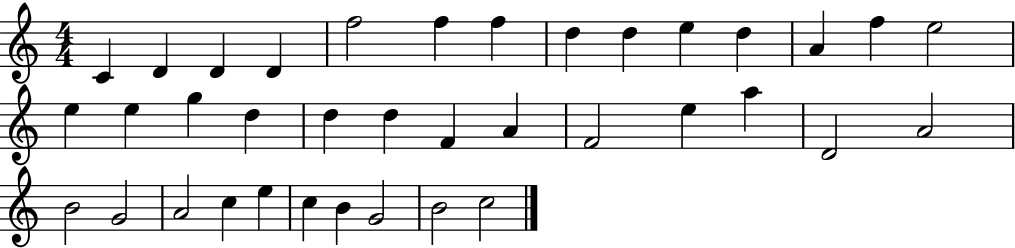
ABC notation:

X:1
T:
M:4/4
L:1/8
K:C
C2 D2 D2 D2 | f4 f2 f2 | d2 d2 e2 d2 | A2 f2 e4 |
e2 e2 g2 d2 | d2 d2 F2 A2 | F4 e2 a2 | D4 A4 |
B4 G4 | A4 c2 e2 | c2 B2 G4 | B4 c4 |]